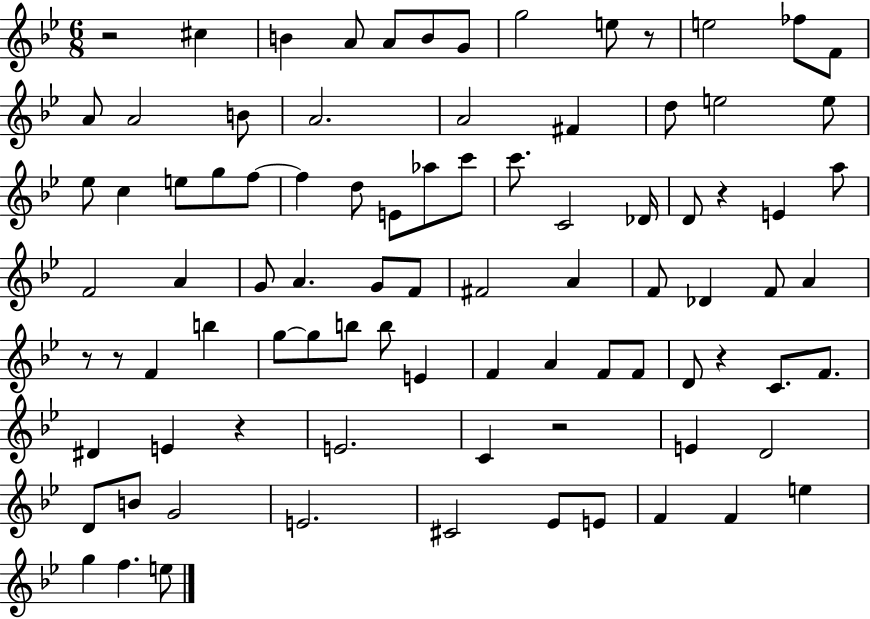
X:1
T:
M:6/8
L:1/8
K:Bb
z4 ^c2 | =B2 A A =B G | g4 =e z | =e4 _f =F |
A A4 =B | A6 | A4 ^F2 | d =e4 =e |
e c2 =e g f- | f2 d =E _a c' | c'3/2 C4 _D/2 | D z2 =E2 a |
F4 A2 | G A3 G F | ^F4 A2 | F _D2 F A2 |
z z F2 =b2 | g- g =b =b =E2 | F2 A2 F F | D z2 C3/2 F3/2 |
^D2 =E2 z2 | =E6 | C2 z4 | =E2 D4 |
D =B G4 | =E6 | ^C4 E =E | F2 F2 =e2 |
g2 f3 =e |]